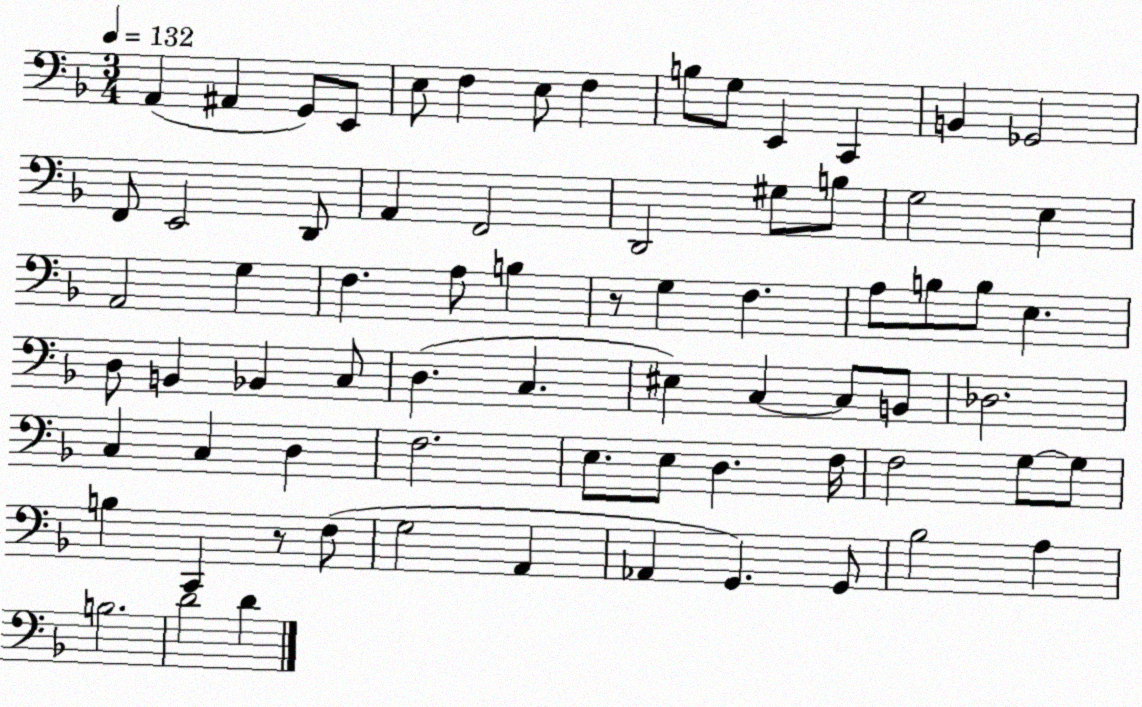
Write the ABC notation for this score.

X:1
T:
M:3/4
L:1/8
Q:1/4=132
K:F clef=bass
(A,,2 ^A,,2 G,,) E,, | E, F,2 E, F,2 | =B, G, E,,2 C,,2 | =B,,2 _G,,4 |
F,, E,,4 D,, | A,,2 F,,4 | D,,4 ^G, =B, | G,4 E,2 |
A,,4 G,2 | F,3 A, =B,2 | z G,2 F,3 | A, =B, =B, E,3 |
D, =B,,2 _B,,2 C, | (D,3 C,3 | ^E,2) C,2- C, =B,, | _D,6 |
C,2 C,2 D,2 | F,6 | E,3/2 E, D,3 F,/2 | F,4 G,- G, |
=B,2 C,,2 z (F, | G,4 A,,2 | _A,,2 G,,3) G,, | B,4 A,2 |
=B,6 | D4 D2 |]